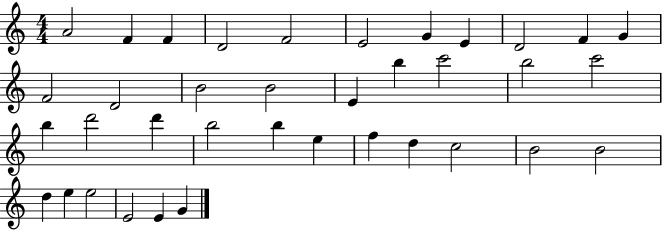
X:1
T:
M:4/4
L:1/8
K:C
A4 F2 F2 | D4 F4 | E4 G2 E2 | D4 F2 G2 |
F4 D4 | B4 B4 | E2 b2 c'4 | b4 c'4 |
b2 d'4 d'2 | b4 b2 e2 | f2 d2 c4 | B4 B4 |
d2 e2 e4 | E4 E2 G2 |]